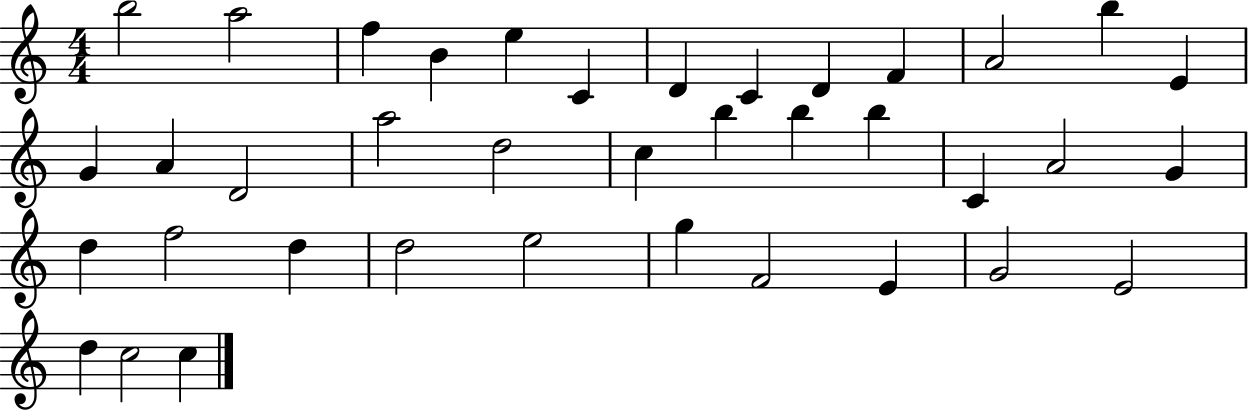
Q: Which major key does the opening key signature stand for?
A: C major